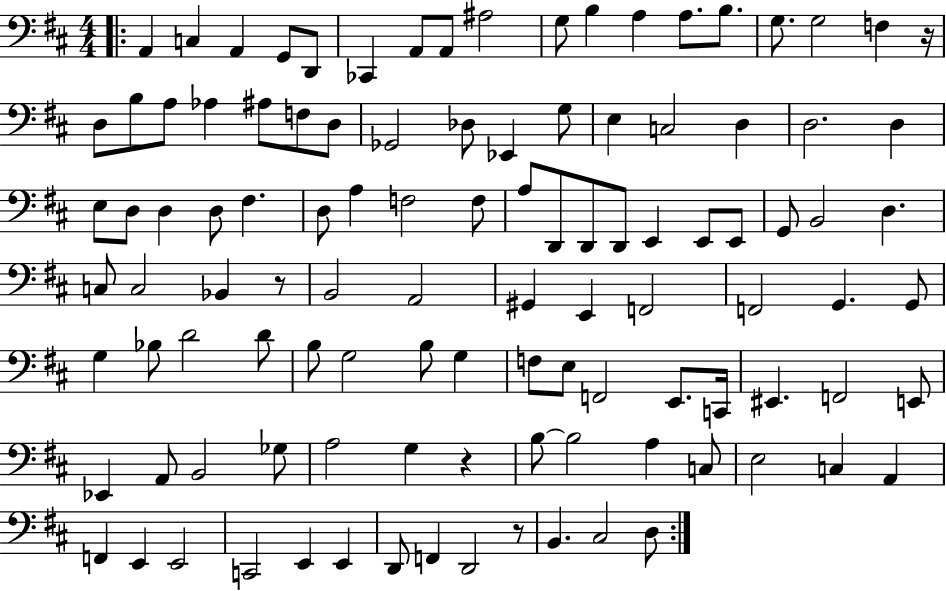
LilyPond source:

{
  \clef bass
  \numericTimeSignature
  \time 4/4
  \key d \major
  \repeat volta 2 { \bar ".|:" a,4 c4 a,4 g,8 d,8 | ces,4 a,8 a,8 ais2 | g8 b4 a4 a8. b8. | g8. g2 f4 r16 | \break d8 b8 a8 aes4 ais8 f8 d8 | ges,2 des8 ees,4 g8 | e4 c2 d4 | d2. d4 | \break e8 d8 d4 d8 fis4. | d8 a4 f2 f8 | a8 d,8 d,8 d,8 e,4 e,8 e,8 | g,8 b,2 d4. | \break c8 c2 bes,4 r8 | b,2 a,2 | gis,4 e,4 f,2 | f,2 g,4. g,8 | \break g4 bes8 d'2 d'8 | b8 g2 b8 g4 | f8 e8 f,2 e,8. c,16 | eis,4. f,2 e,8 | \break ees,4 a,8 b,2 ges8 | a2 g4 r4 | b8~ b2 a4 c8 | e2 c4 a,4 | \break f,4 e,4 e,2 | c,2 e,4 e,4 | d,8 f,4 d,2 r8 | b,4. cis2 d8 | \break }
}